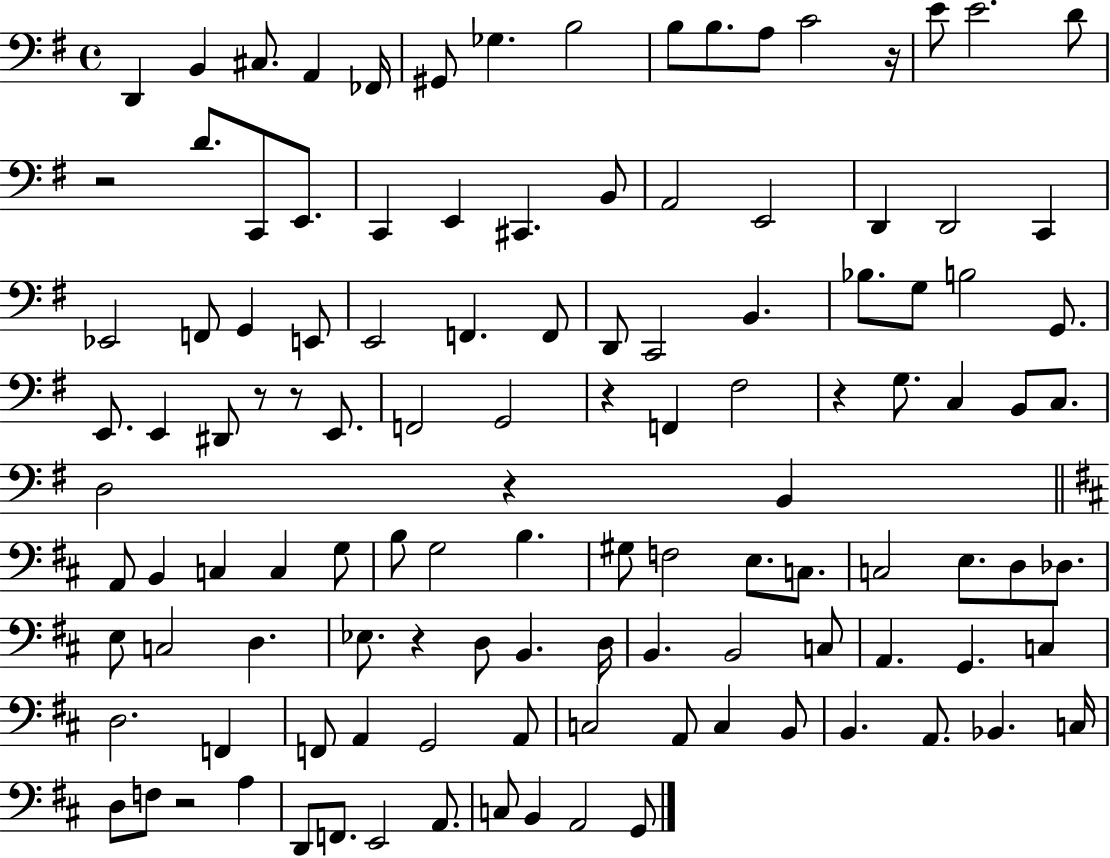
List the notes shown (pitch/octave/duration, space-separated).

D2/q B2/q C#3/e. A2/q Fb2/s G#2/e Gb3/q. B3/h B3/e B3/e. A3/e C4/h R/s E4/e E4/h. D4/e R/h D4/e. C2/e E2/e. C2/q E2/q C#2/q. B2/e A2/h E2/h D2/q D2/h C2/q Eb2/h F2/e G2/q E2/e E2/h F2/q. F2/e D2/e C2/h B2/q. Bb3/e. G3/e B3/h G2/e. E2/e. E2/q D#2/e R/e R/e E2/e. F2/h G2/h R/q F2/q F#3/h R/q G3/e. C3/q B2/e C3/e. D3/h R/q B2/q A2/e B2/q C3/q C3/q G3/e B3/e G3/h B3/q. G#3/e F3/h E3/e. C3/e. C3/h E3/e. D3/e Db3/e. E3/e C3/h D3/q. Eb3/e. R/q D3/e B2/q. D3/s B2/q. B2/h C3/e A2/q. G2/q. C3/q D3/h. F2/q F2/e A2/q G2/h A2/e C3/h A2/e C3/q B2/e B2/q. A2/e. Bb2/q. C3/s D3/e F3/e R/h A3/q D2/e F2/e. E2/h A2/e. C3/e B2/q A2/h G2/e